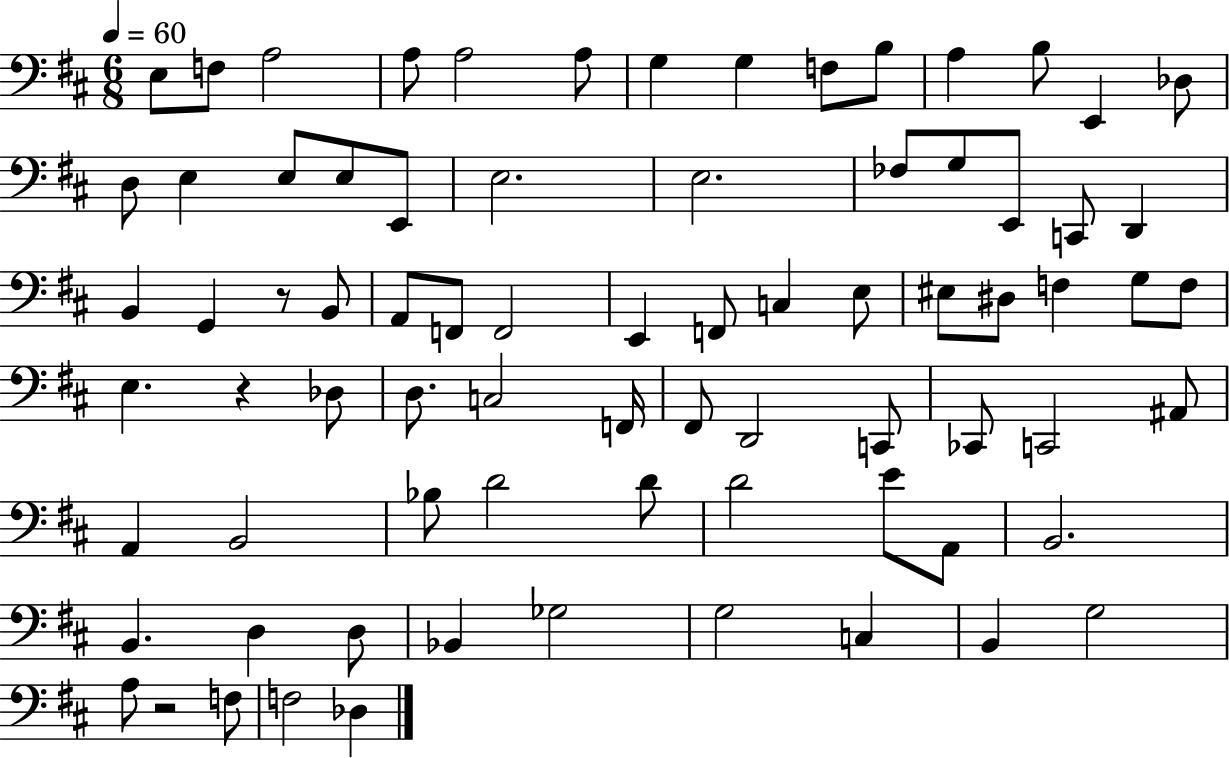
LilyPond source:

{
  \clef bass
  \numericTimeSignature
  \time 6/8
  \key d \major
  \tempo 4 = 60
  e8 f8 a2 | a8 a2 a8 | g4 g4 f8 b8 | a4 b8 e,4 des8 | \break d8 e4 e8 e8 e,8 | e2. | e2. | fes8 g8 e,8 c,8 d,4 | \break b,4 g,4 r8 b,8 | a,8 f,8 f,2 | e,4 f,8 c4 e8 | eis8 dis8 f4 g8 f8 | \break e4. r4 des8 | d8. c2 f,16 | fis,8 d,2 c,8 | ces,8 c,2 ais,8 | \break a,4 b,2 | bes8 d'2 d'8 | d'2 e'8 a,8 | b,2. | \break b,4. d4 d8 | bes,4 ges2 | g2 c4 | b,4 g2 | \break a8 r2 f8 | f2 des4 | \bar "|."
}